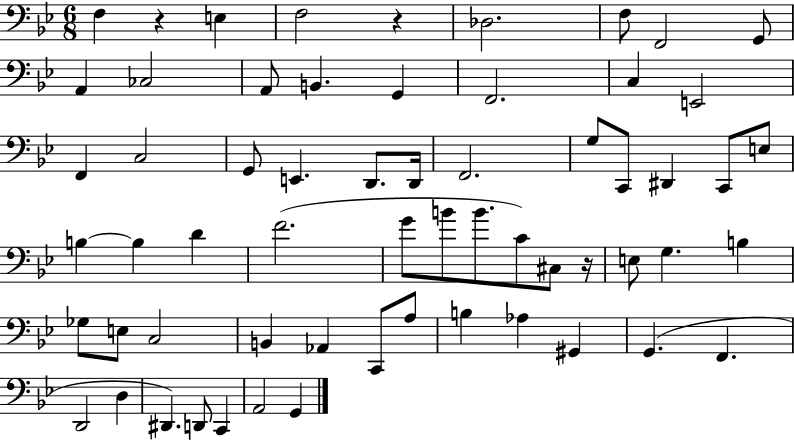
F3/q R/q E3/q F3/h R/q Db3/h. F3/e F2/h G2/e A2/q Cb3/h A2/e B2/q. G2/q F2/h. C3/q E2/h F2/q C3/h G2/e E2/q. D2/e. D2/s F2/h. G3/e C2/e D#2/q C2/e E3/e B3/q B3/q D4/q F4/h. G4/e B4/e B4/e. C4/e C#3/e R/s E3/e G3/q. B3/q Gb3/e E3/e C3/h B2/q Ab2/q C2/e A3/e B3/q Ab3/q G#2/q G2/q. F2/q. D2/h D3/q D#2/q. D2/e C2/q A2/h G2/q